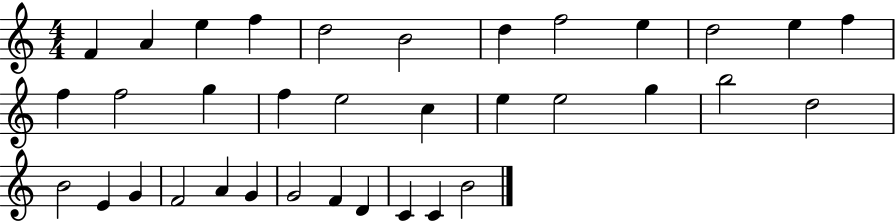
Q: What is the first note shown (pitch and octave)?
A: F4